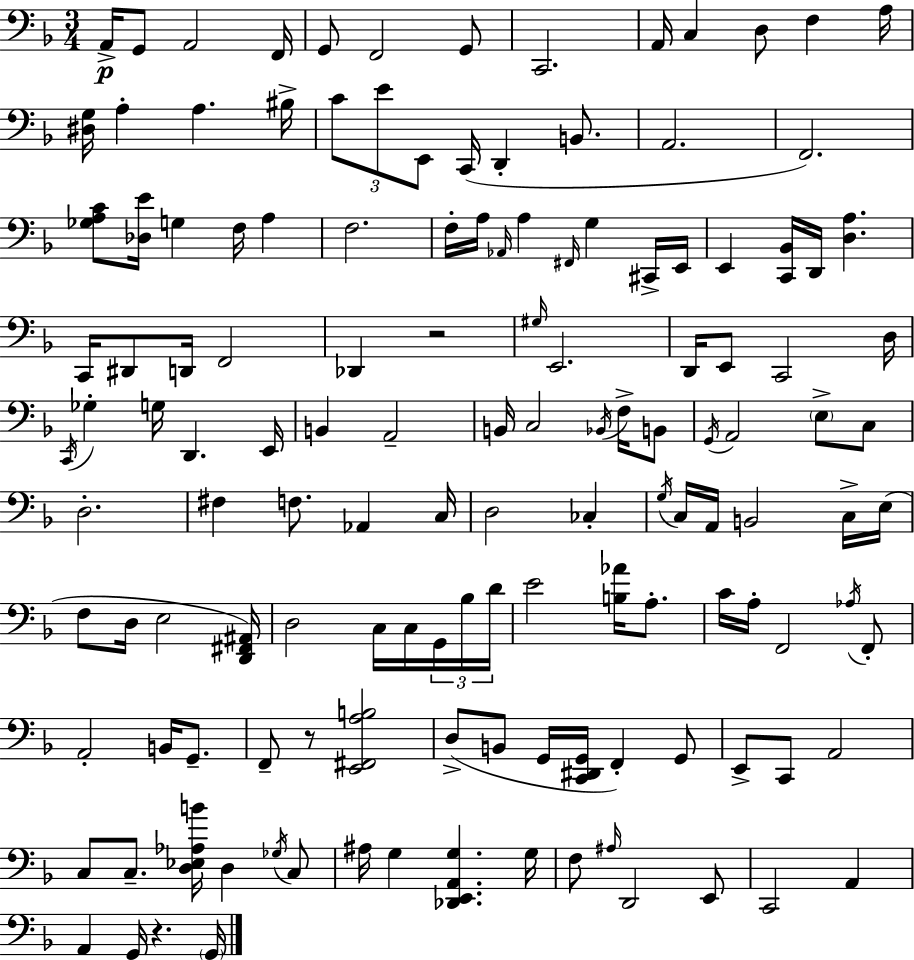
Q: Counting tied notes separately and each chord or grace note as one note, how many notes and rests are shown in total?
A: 137